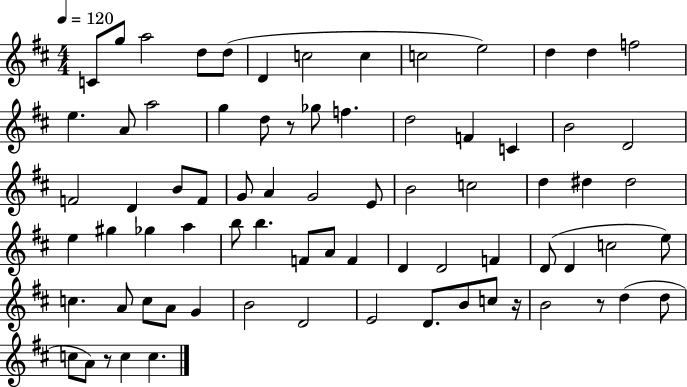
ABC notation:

X:1
T:
M:4/4
L:1/8
Q:1/4=120
K:D
=C g a4 d (d | D2 =c4 =c2 | =c4 e4) | d2 d2 =f4 |
e3 A a4 | g2 d z _g =f3 | d4 =F2 =C2 | B4 D4 |
=F4 D2 B =F | G A2 G4 E | B4 =c4 | d2 ^d2 ^d4 |
e2 ^g2 _g2 a2 | b b3 =F A =F2 | D2 D4 =F2 | (D D2 =c4 e) |
=c3 A =c A G2 | B4 D4 | E4 D3/2 B =c z/2 | B4 z (d2 d |
=c A) z =c2 =c3 |]